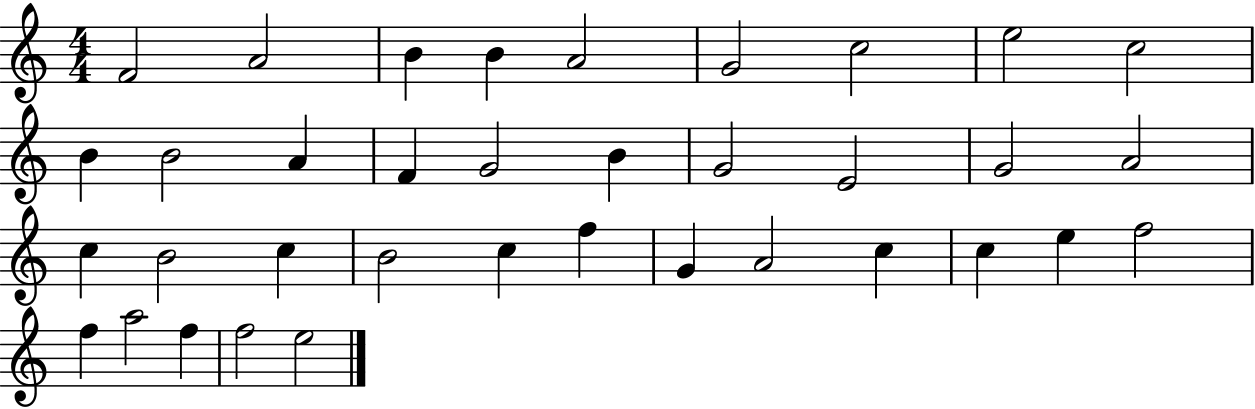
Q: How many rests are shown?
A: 0